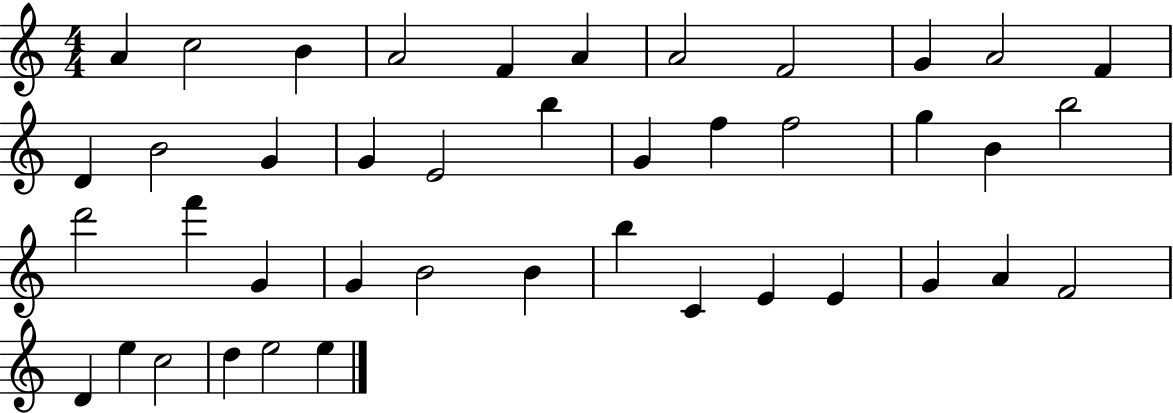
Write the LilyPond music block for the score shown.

{
  \clef treble
  \numericTimeSignature
  \time 4/4
  \key c \major
  a'4 c''2 b'4 | a'2 f'4 a'4 | a'2 f'2 | g'4 a'2 f'4 | \break d'4 b'2 g'4 | g'4 e'2 b''4 | g'4 f''4 f''2 | g''4 b'4 b''2 | \break d'''2 f'''4 g'4 | g'4 b'2 b'4 | b''4 c'4 e'4 e'4 | g'4 a'4 f'2 | \break d'4 e''4 c''2 | d''4 e''2 e''4 | \bar "|."
}